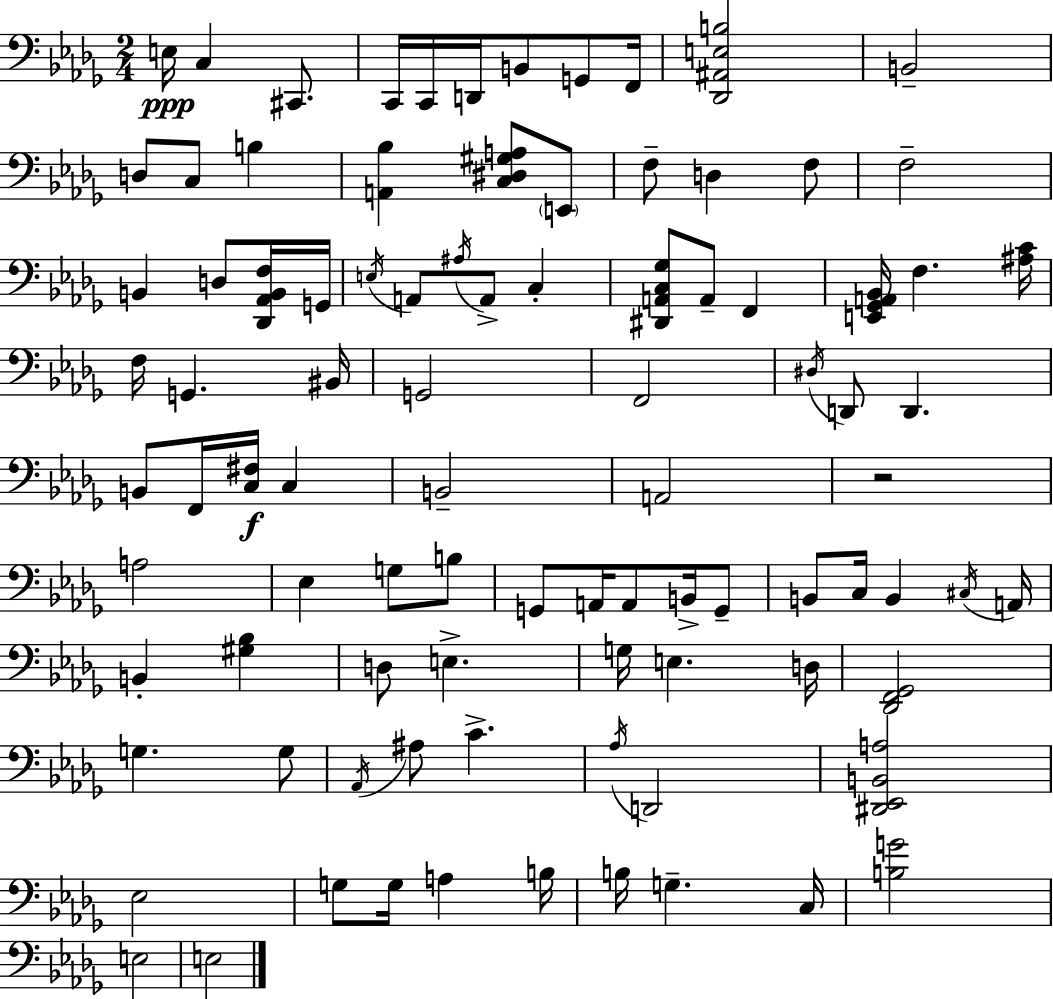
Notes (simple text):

E3/s C3/q C#2/e. C2/s C2/s D2/s B2/e G2/e F2/s [Db2,A#2,E3,B3]/h B2/h D3/e C3/e B3/q [A2,Bb3]/q [C3,D#3,G#3,A3]/e E2/e F3/e D3/q F3/e F3/h B2/q D3/e [Db2,Ab2,B2,F3]/s G2/s {E3/s} A2/e {A#3/s} A2/e C3/q [D#2,A2,C3,Gb3]/e A2/e F2/q [E2,Gb2,A2,Bb2]/s F3/q. [A#3,C4]/s F3/s G2/q. B#2/s G2/h F2/h {D#3/s} D2/e D2/q. B2/e F2/s [C3,F#3]/s C3/q B2/h A2/h R/h A3/h Eb3/q G3/e B3/e G2/e A2/s A2/e B2/s G2/e B2/e C3/s B2/q {C#3/s} A2/s B2/q [G#3,Bb3]/q D3/e E3/q. G3/s E3/q. D3/s [Db2,F2,Gb2]/h G3/q. G3/e {Ab2/s} A#3/e C4/q. {Ab3/s} D2/h [D#2,Eb2,B2,A3]/h Eb3/h G3/e G3/s A3/q B3/s B3/s G3/q. C3/s [B3,G4]/h E3/h E3/h